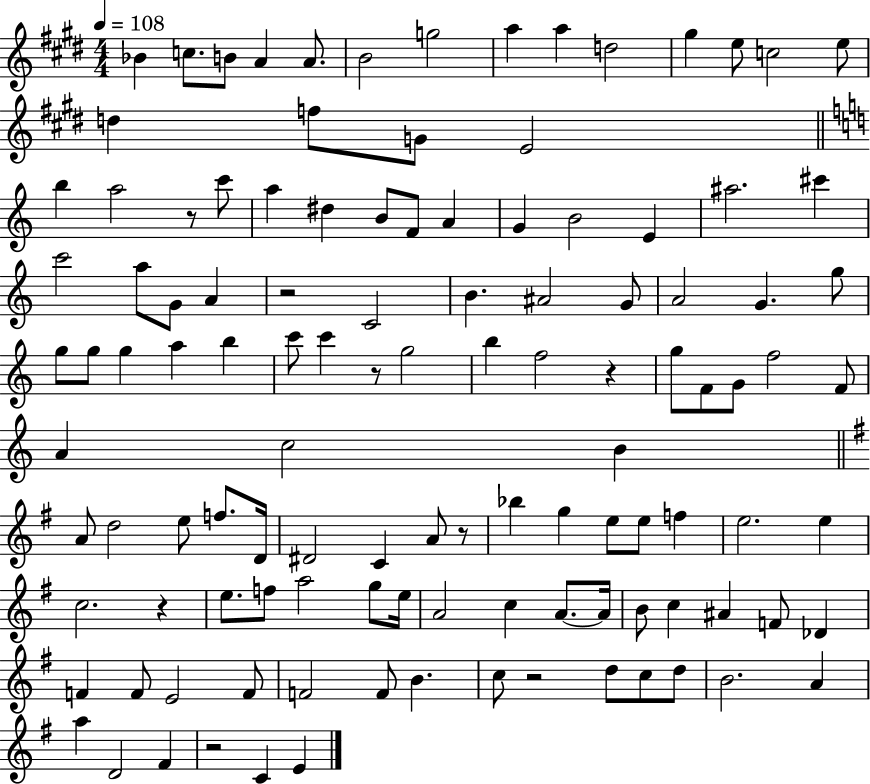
Bb4/q C5/e. B4/e A4/q A4/e. B4/h G5/h A5/q A5/q D5/h G#5/q E5/e C5/h E5/e D5/q F5/e G4/e E4/h B5/q A5/h R/e C6/e A5/q D#5/q B4/e F4/e A4/q G4/q B4/h E4/q A#5/h. C#6/q C6/h A5/e G4/e A4/q R/h C4/h B4/q. A#4/h G4/e A4/h G4/q. G5/e G5/e G5/e G5/q A5/q B5/q C6/e C6/q R/e G5/h B5/q F5/h R/q G5/e F4/e G4/e F5/h F4/e A4/q C5/h B4/q A4/e D5/h E5/e F5/e. D4/s D#4/h C4/q A4/e R/e Bb5/q G5/q E5/e E5/e F5/q E5/h. E5/q C5/h. R/q E5/e. F5/e A5/h G5/e E5/s A4/h C5/q A4/e. A4/s B4/e C5/q A#4/q F4/e Db4/q F4/q F4/e E4/h F4/e F4/h F4/e B4/q. C5/e R/h D5/e C5/e D5/e B4/h. A4/q A5/q D4/h F#4/q R/h C4/q E4/q